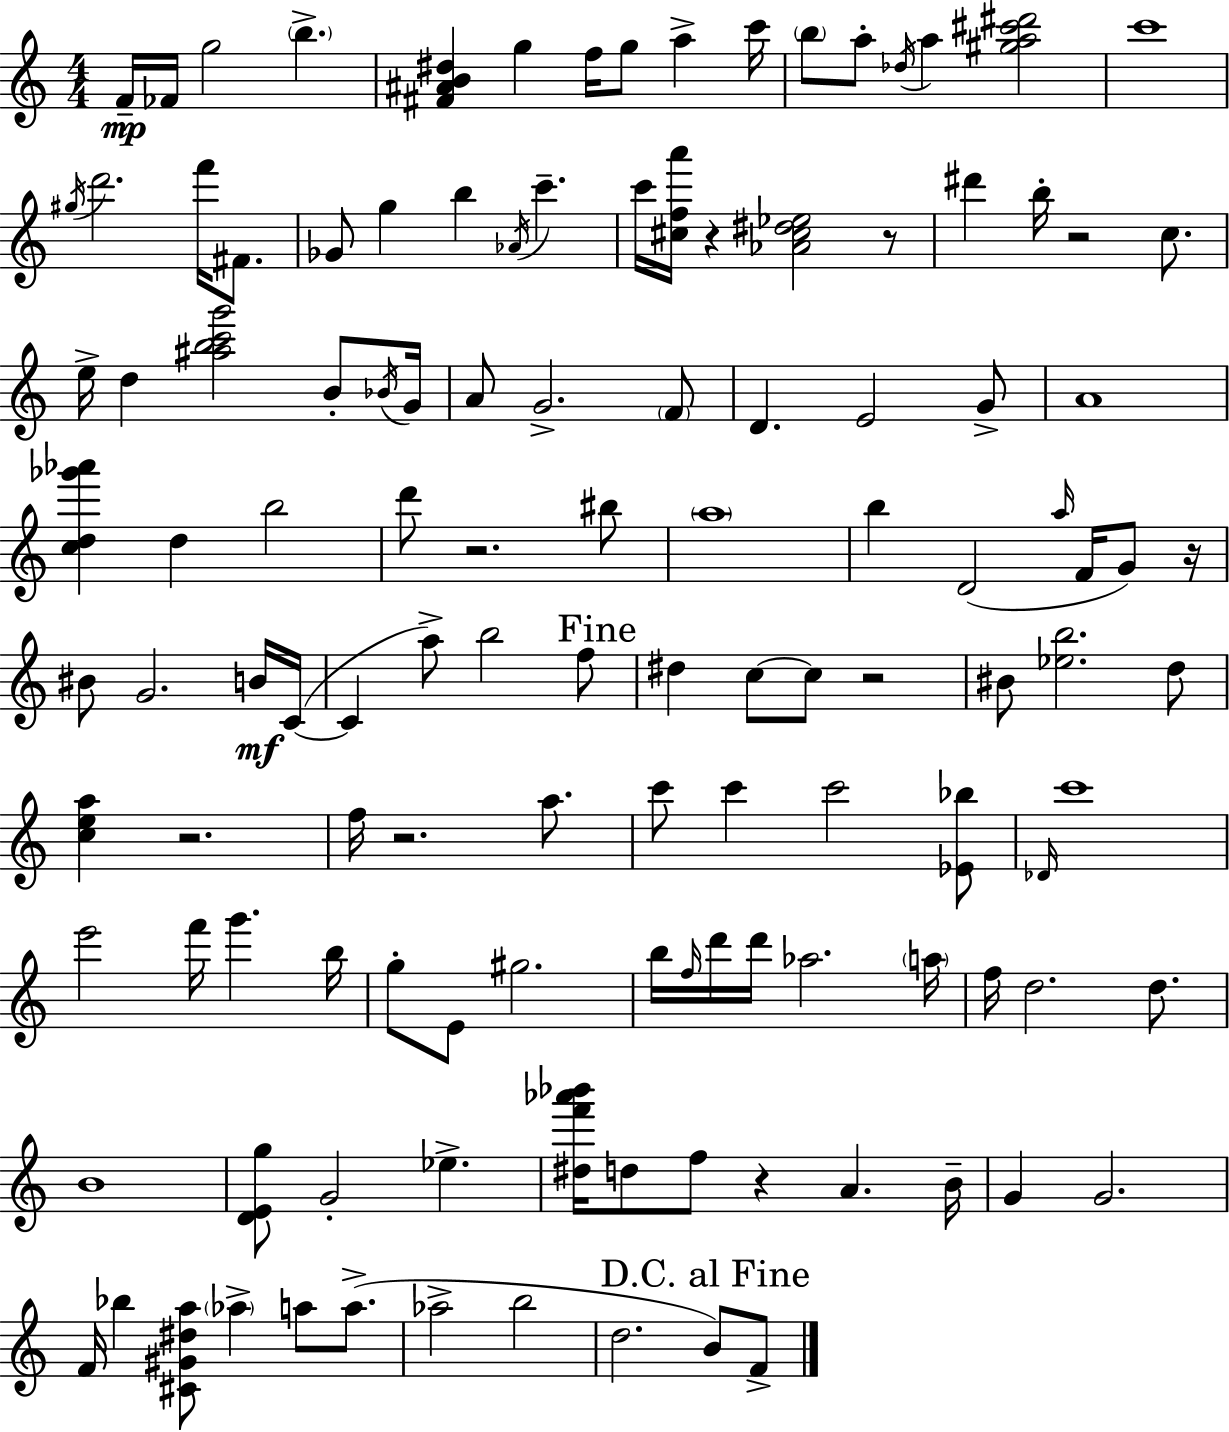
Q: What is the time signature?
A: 4/4